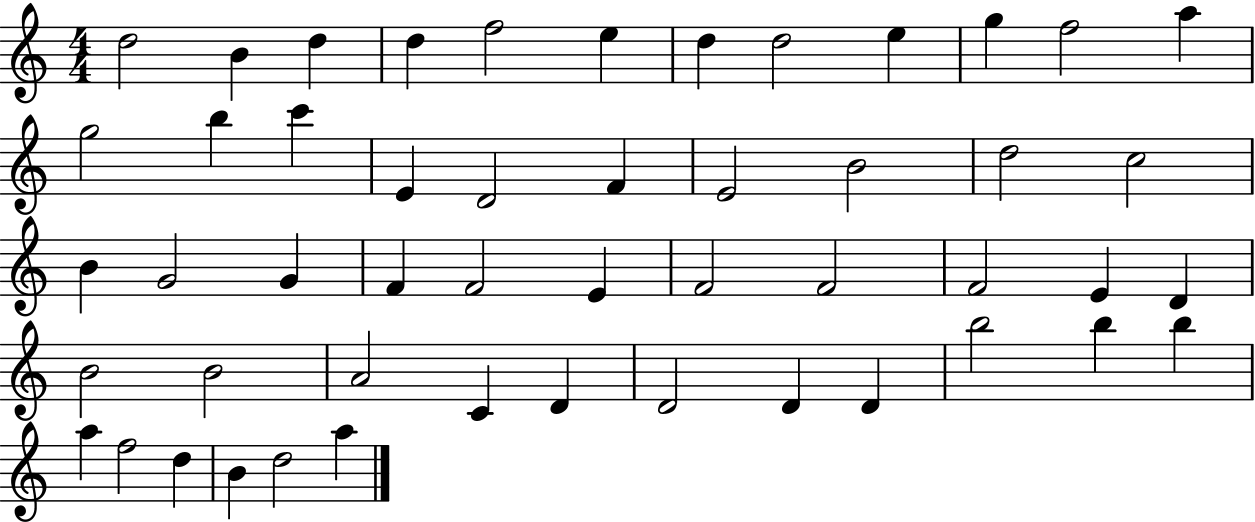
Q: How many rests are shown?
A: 0